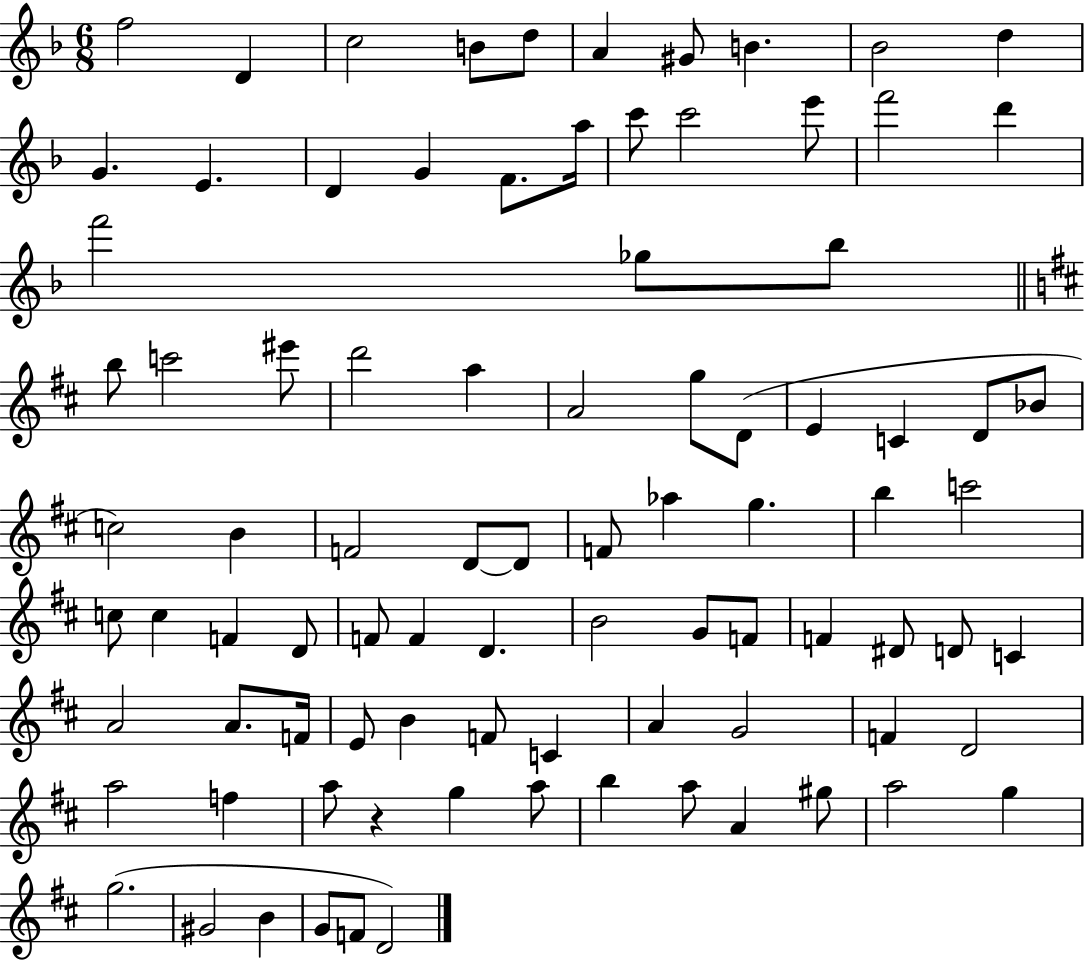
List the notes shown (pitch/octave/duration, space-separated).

F5/h D4/q C5/h B4/e D5/e A4/q G#4/e B4/q. Bb4/h D5/q G4/q. E4/q. D4/q G4/q F4/e. A5/s C6/e C6/h E6/e F6/h D6/q F6/h Gb5/e Bb5/e B5/e C6/h E#6/e D6/h A5/q A4/h G5/e D4/e E4/q C4/q D4/e Bb4/e C5/h B4/q F4/h D4/e D4/e F4/e Ab5/q G5/q. B5/q C6/h C5/e C5/q F4/q D4/e F4/e F4/q D4/q. B4/h G4/e F4/e F4/q D#4/e D4/e C4/q A4/h A4/e. F4/s E4/e B4/q F4/e C4/q A4/q G4/h F4/q D4/h A5/h F5/q A5/e R/q G5/q A5/e B5/q A5/e A4/q G#5/e A5/h G5/q G5/h. G#4/h B4/q G4/e F4/e D4/h